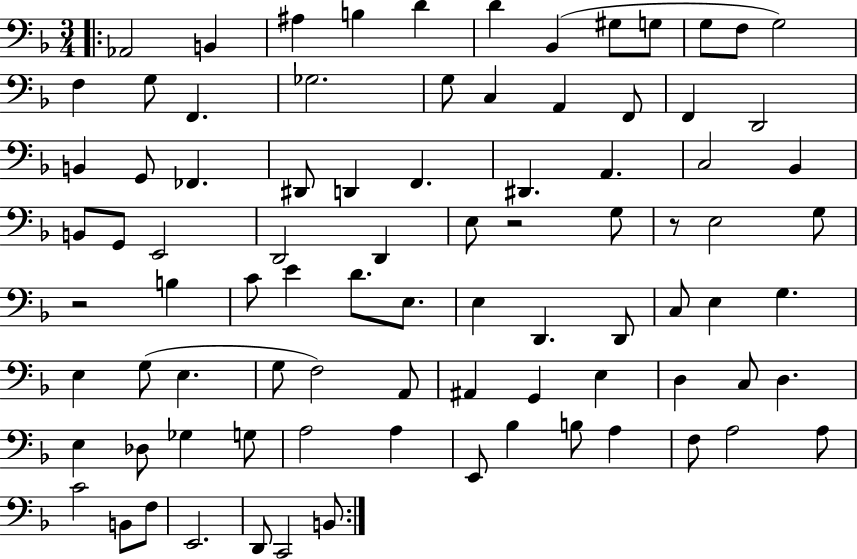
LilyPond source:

{
  \clef bass
  \numericTimeSignature
  \time 3/4
  \key f \major
  \repeat volta 2 { \bar ".|:" aes,2 b,4 | ais4 b4 d'4 | d'4 bes,4( gis8 g8 | g8 f8 g2) | \break f4 g8 f,4. | ges2. | g8 c4 a,4 f,8 | f,4 d,2 | \break b,4 g,8 fes,4. | dis,8 d,4 f,4. | dis,4. a,4. | c2 bes,4 | \break b,8 g,8 e,2 | d,2 d,4 | e8 r2 g8 | r8 e2 g8 | \break r2 b4 | c'8 e'4 d'8. e8. | e4 d,4. d,8 | c8 e4 g4. | \break e4 g8( e4. | g8 f2) a,8 | ais,4 g,4 e4 | d4 c8 d4. | \break e4 des8 ges4 g8 | a2 a4 | e,8 bes4 b8 a4 | f8 a2 a8 | \break c'2 b,8 f8 | e,2. | d,8 c,2 b,8 | }
}